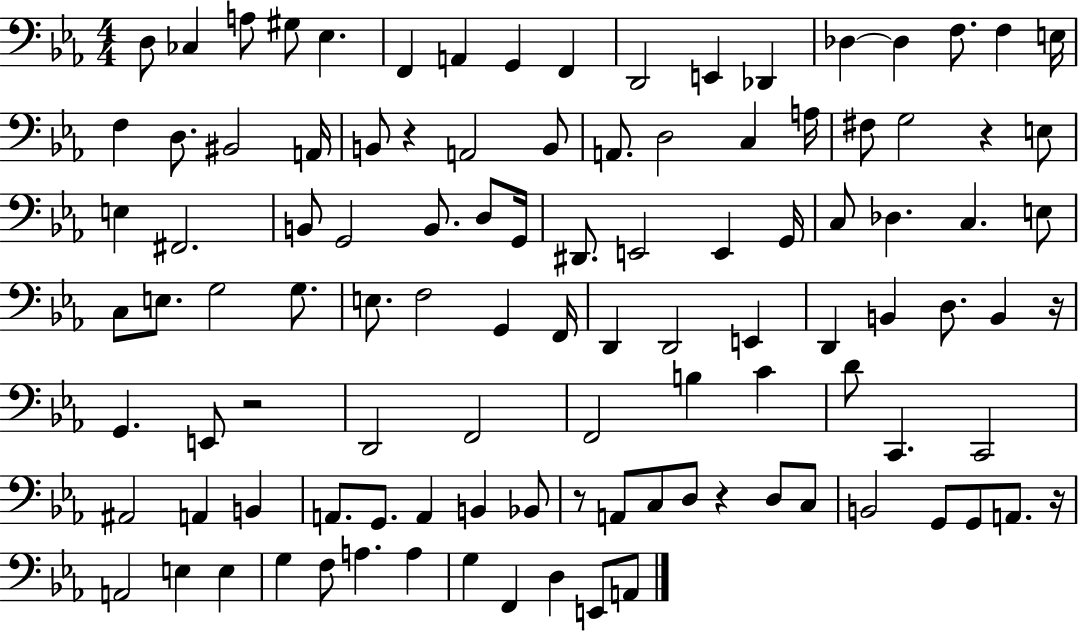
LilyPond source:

{
  \clef bass
  \numericTimeSignature
  \time 4/4
  \key ees \major
  d8 ces4 a8 gis8 ees4. | f,4 a,4 g,4 f,4 | d,2 e,4 des,4 | des4~ des4 f8. f4 e16 | \break f4 d8. bis,2 a,16 | b,8 r4 a,2 b,8 | a,8. d2 c4 a16 | fis8 g2 r4 e8 | \break e4 fis,2. | b,8 g,2 b,8. d8 g,16 | dis,8. e,2 e,4 g,16 | c8 des4. c4. e8 | \break c8 e8. g2 g8. | e8. f2 g,4 f,16 | d,4 d,2 e,4 | d,4 b,4 d8. b,4 r16 | \break g,4. e,8 r2 | d,2 f,2 | f,2 b4 c'4 | d'8 c,4. c,2 | \break ais,2 a,4 b,4 | a,8. g,8. a,4 b,4 bes,8 | r8 a,8 c8 d8 r4 d8 c8 | b,2 g,8 g,8 a,8. r16 | \break a,2 e4 e4 | g4 f8 a4. a4 | g4 f,4 d4 e,8 a,8 | \bar "|."
}